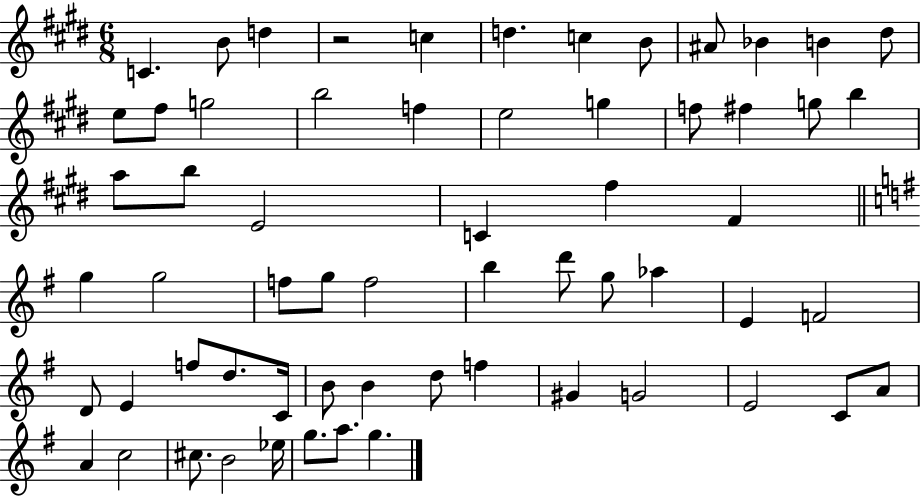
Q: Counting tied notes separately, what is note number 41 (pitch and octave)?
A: E4